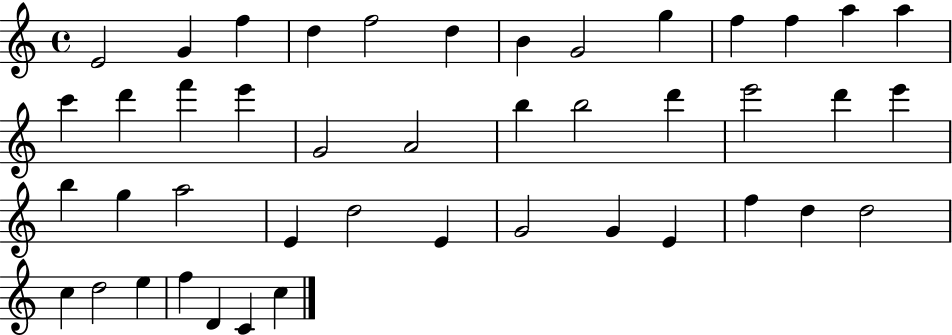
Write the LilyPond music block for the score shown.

{
  \clef treble
  \time 4/4
  \defaultTimeSignature
  \key c \major
  e'2 g'4 f''4 | d''4 f''2 d''4 | b'4 g'2 g''4 | f''4 f''4 a''4 a''4 | \break c'''4 d'''4 f'''4 e'''4 | g'2 a'2 | b''4 b''2 d'''4 | e'''2 d'''4 e'''4 | \break b''4 g''4 a''2 | e'4 d''2 e'4 | g'2 g'4 e'4 | f''4 d''4 d''2 | \break c''4 d''2 e''4 | f''4 d'4 c'4 c''4 | \bar "|."
}